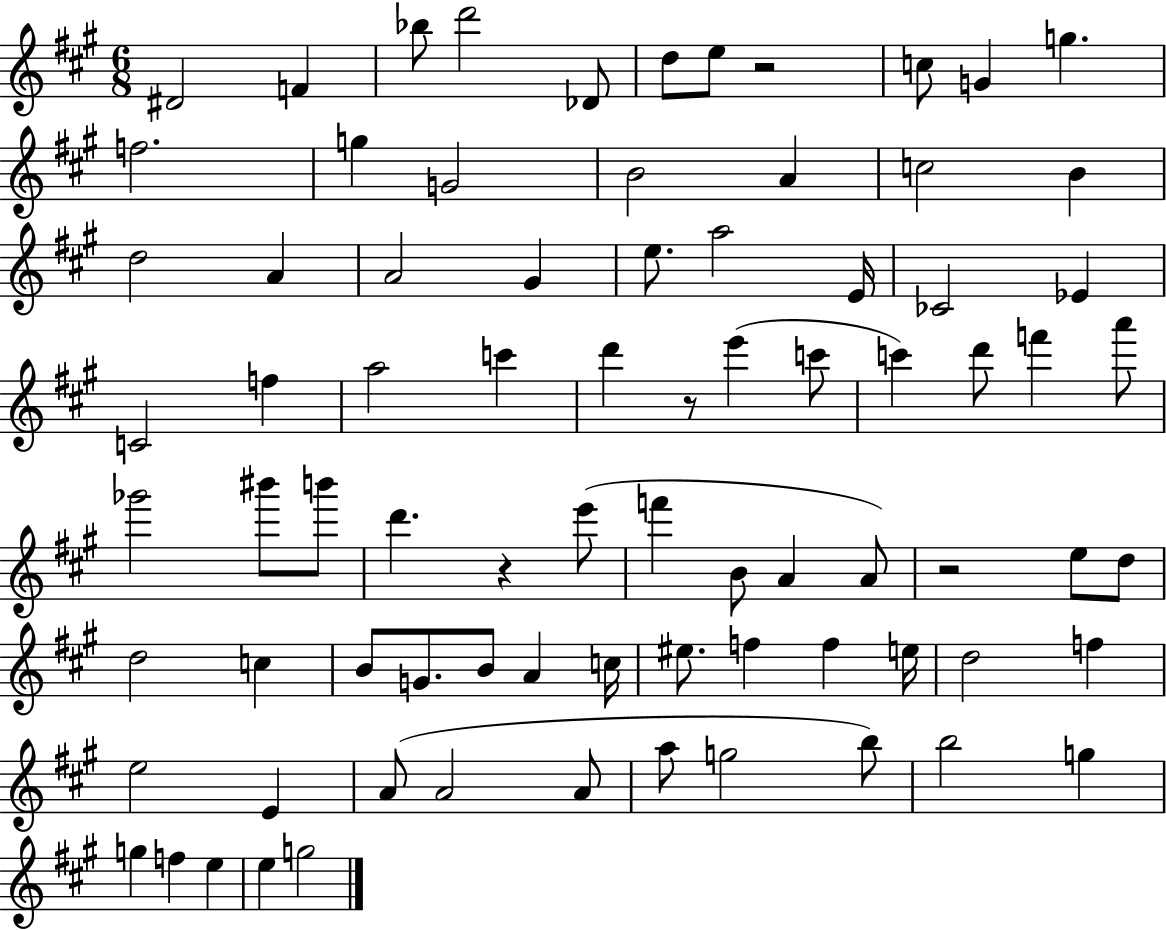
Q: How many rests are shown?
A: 4